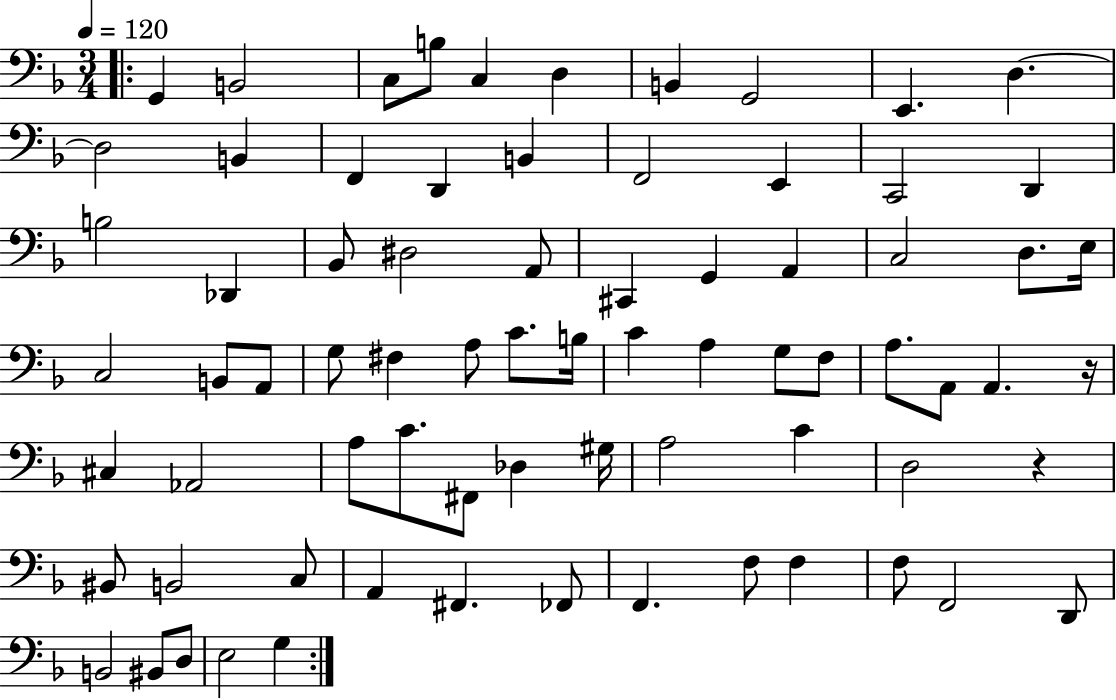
{
  \clef bass
  \numericTimeSignature
  \time 3/4
  \key f \major
  \tempo 4 = 120
  \repeat volta 2 { \bar ".|:" g,4 b,2 | c8 b8 c4 d4 | b,4 g,2 | e,4. d4.~ | \break d2 b,4 | f,4 d,4 b,4 | f,2 e,4 | c,2 d,4 | \break b2 des,4 | bes,8 dis2 a,8 | cis,4 g,4 a,4 | c2 d8. e16 | \break c2 b,8 a,8 | g8 fis4 a8 c'8. b16 | c'4 a4 g8 f8 | a8. a,8 a,4. r16 | \break cis4 aes,2 | a8 c'8. fis,8 des4 gis16 | a2 c'4 | d2 r4 | \break bis,8 b,2 c8 | a,4 fis,4. fes,8 | f,4. f8 f4 | f8 f,2 d,8 | \break b,2 bis,8 d8 | e2 g4 | }
}